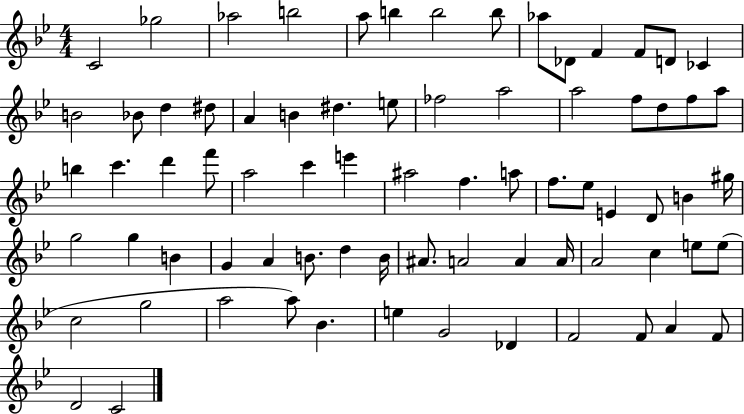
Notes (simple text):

C4/h Gb5/h Ab5/h B5/h A5/e B5/q B5/h B5/e Ab5/e Db4/e F4/q F4/e D4/e Cb4/q B4/h Bb4/e D5/q D#5/e A4/q B4/q D#5/q. E5/e Fb5/h A5/h A5/h F5/e D5/e F5/e A5/e B5/q C6/q. D6/q F6/e A5/h C6/q E6/q A#5/h F5/q. A5/e F5/e. Eb5/e E4/q D4/e B4/q G#5/s G5/h G5/q B4/q G4/q A4/q B4/e. D5/q B4/s A#4/e. A4/h A4/q A4/s A4/h C5/q E5/e E5/e C5/h G5/h A5/h A5/e Bb4/q. E5/q G4/h Db4/q F4/h F4/e A4/q F4/e D4/h C4/h